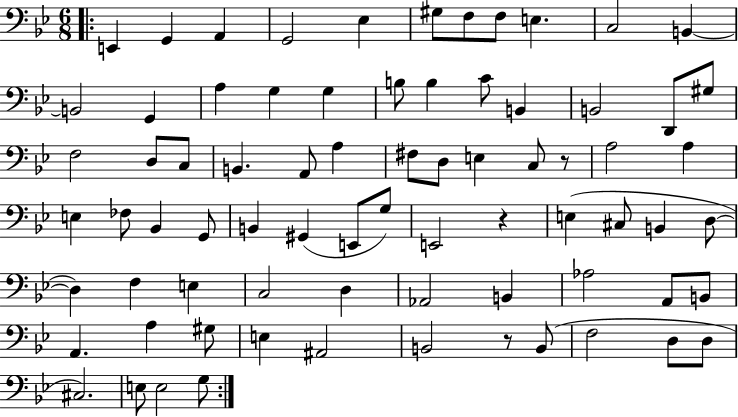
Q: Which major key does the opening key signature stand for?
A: Bb major